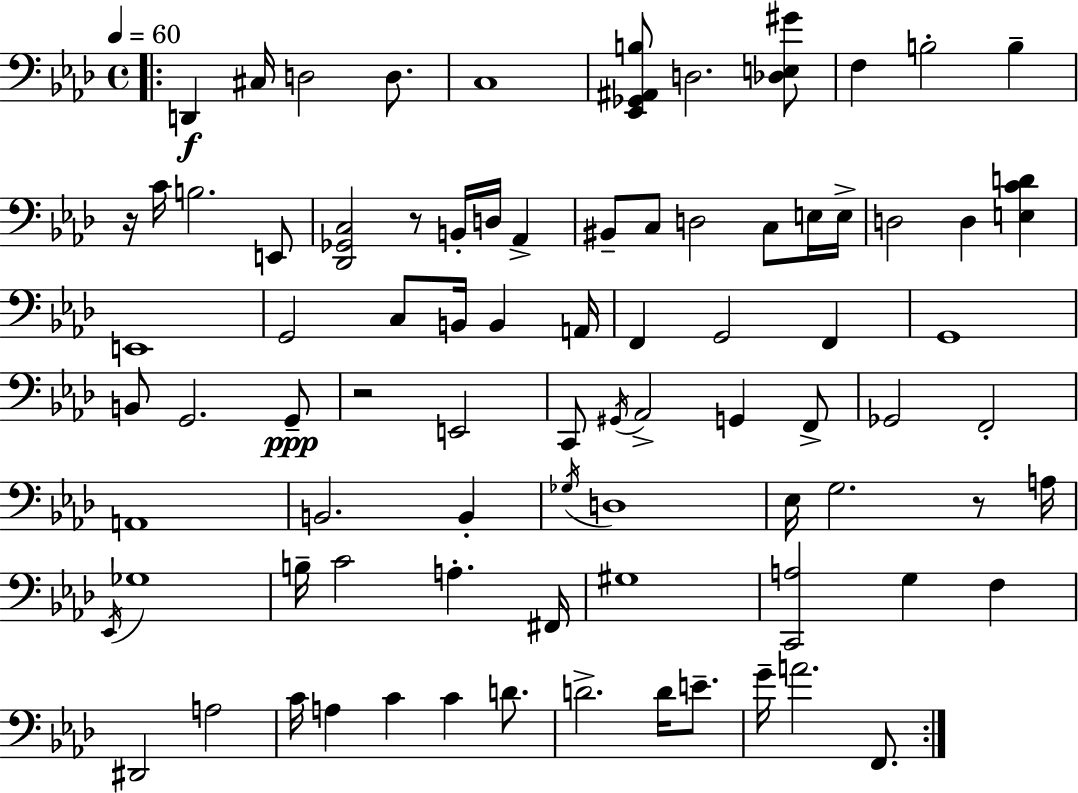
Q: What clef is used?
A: bass